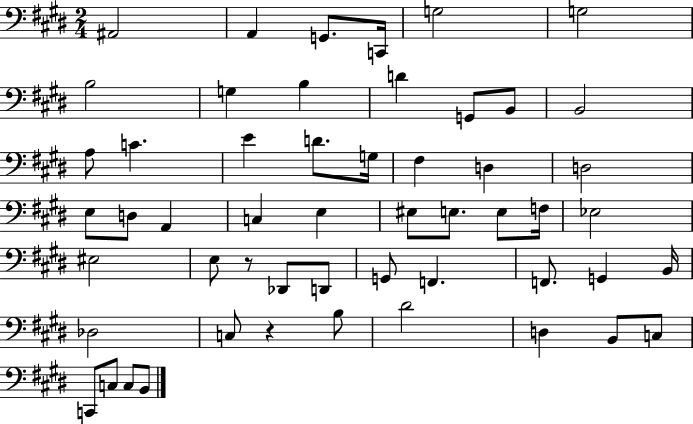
{
  \clef bass
  \numericTimeSignature
  \time 2/4
  \key e \major
  ais,2 | a,4 g,8. c,16 | g2 | g2 | \break b2 | g4 b4 | d'4 g,8 b,8 | b,2 | \break a8 c'4. | e'4 d'8. g16 | fis4 d4 | d2 | \break e8 d8 a,4 | c4 e4 | eis8 e8. e8 f16 | ees2 | \break eis2 | e8 r8 des,8 d,8 | g,8 f,4. | f,8. g,4 b,16 | \break des2 | c8 r4 b8 | dis'2 | d4 b,8 c8 | \break c,8 c8 c8 b,8 | \bar "|."
}